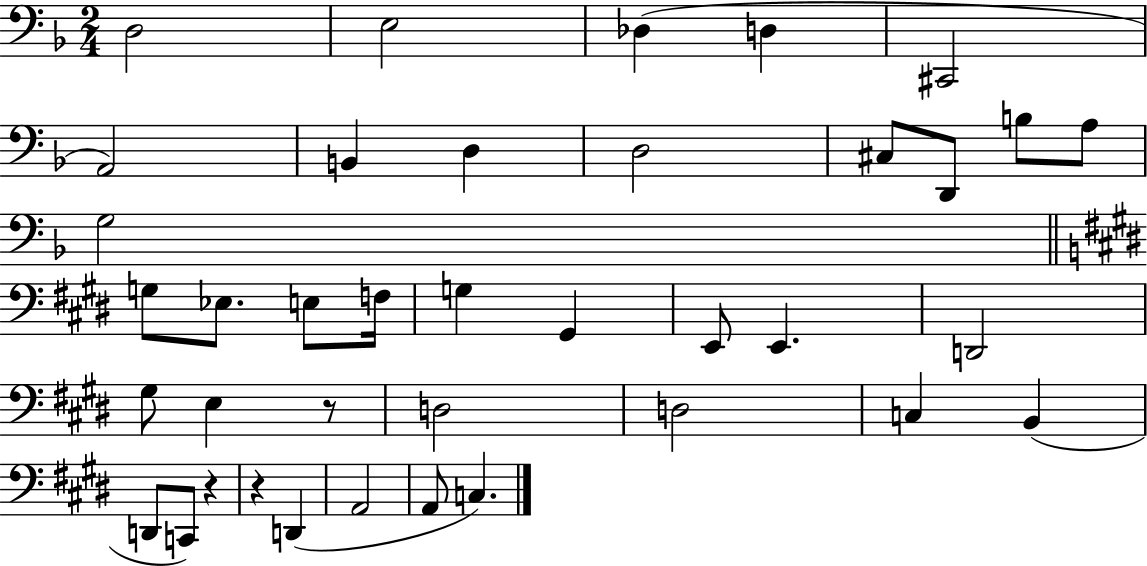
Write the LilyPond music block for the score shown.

{
  \clef bass
  \numericTimeSignature
  \time 2/4
  \key f \major
  d2 | e2 | des4( d4 | cis,2 | \break a,2) | b,4 d4 | d2 | cis8 d,8 b8 a8 | \break g2 | \bar "||" \break \key e \major g8 ees8. e8 f16 | g4 gis,4 | e,8 e,4. | d,2 | \break gis8 e4 r8 | d2 | d2 | c4 b,4( | \break d,8 c,8) r4 | r4 d,4( | a,2 | a,8 c4.) | \break \bar "|."
}